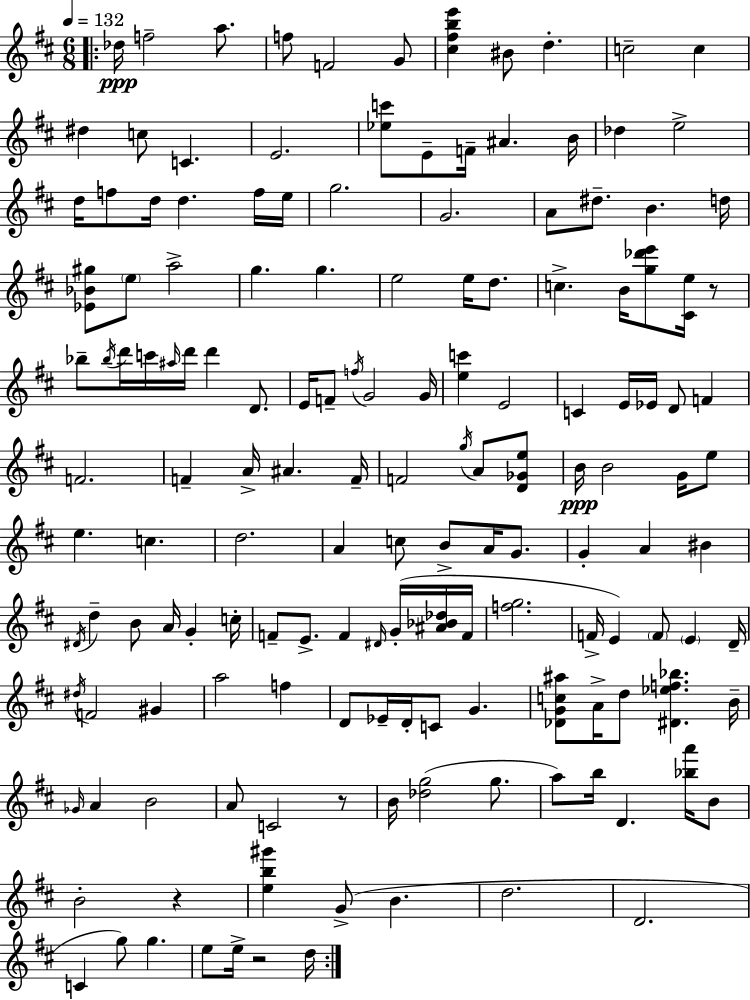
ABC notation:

X:1
T:
M:6/8
L:1/8
Q:1/4=132
K:D
|: !ppp!_d/2 !tenuto!=f4 a3/2 | =f =F4 G | [cfbe']2 ^B .d3 | !tenuto!=c4 =c2 |
^d2 =c =C3 | E6 | [_e=c'] !tenuto!=E !tenuto!=F/2 ^A3 B/2 | _d2 !accent!e4 |
d/2 =f d/2 d3 =f/2 e/2 | g6 | G6 | A !tenuto!^d3/2 B3 =d/2 |
[_E_B^g] =e !accent!a4 | g3 g3 | e4 e/2 d3/2 | !accent!=c3 B/2 [g_d'e'] [^Ce]/2 z |
!tenuto!_b {/_b/2} d'/2 =c'/2 {^a/2} d'/2 d'2 D3/2 | E/2 !tenuto!=F {/=f/2} G4 G/2 | [e=c']2 E4 | =C2 E/2 _E/2 D =F2 |
=F6 | !tenuto!=F2 !accent!A/2 ^A3 !tenuto!=F/2 | =F4 {/g/2} A [D_Ge] | !ppp!B/2 B4 G/2 e |
e3 =c3 | d6 | A2 =c !accent!B A/2 G3/2 | .G2 A2 ^B2 |
{/^D/2} !tenuto!=d2 B A/2 .G2 .=c/2 | !tenuto!=F !accent!E3/2 =F2 {^D/2} (.G/2 [^A_B_d]/2 =F/2 | [=fg]6 | !accent!=F/2 E2) =F E2 !tenuto!D/2 |
{/^d/2} =F4 ^G2 | a4 =f2 | D !tenuto!_E/2 .D/2 =C G3 | [_DG=c^a] !accent!=A/2 =d [^D_e=f_b]3 !tenuto!=B/2 |
{_G/2} A2 B4 | A =C4 z | B/2 ([_dg]4 g3/2 | a) b/2 D3 [_ba']/2 =B |
.B4 z2 | [eb^g']2 (!accent!=G B3 | d6 | D6 |
=C2 g) g3 | e !accent!e/2 z4 d/2 :|